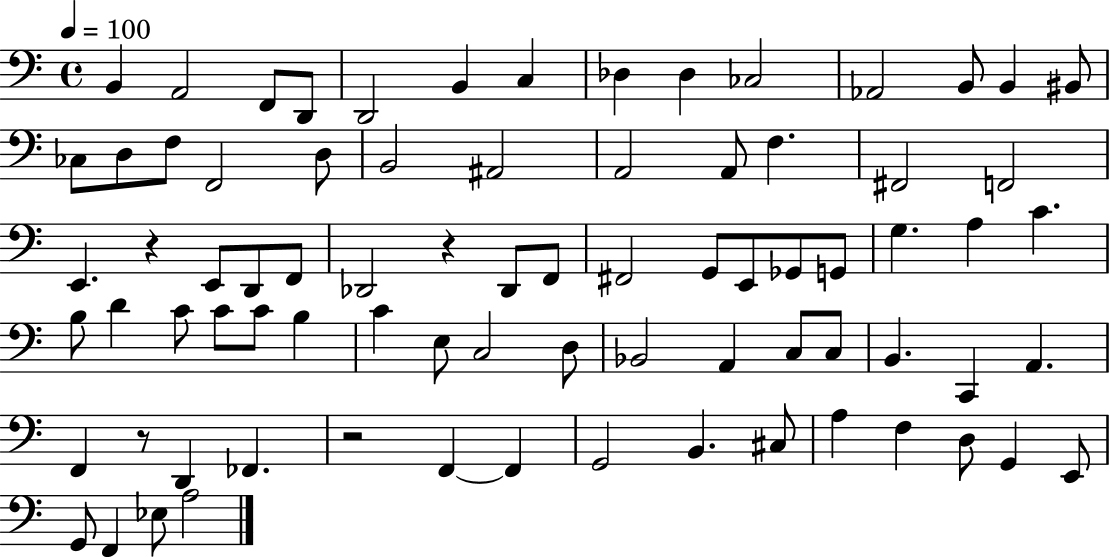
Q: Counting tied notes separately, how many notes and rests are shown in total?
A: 79